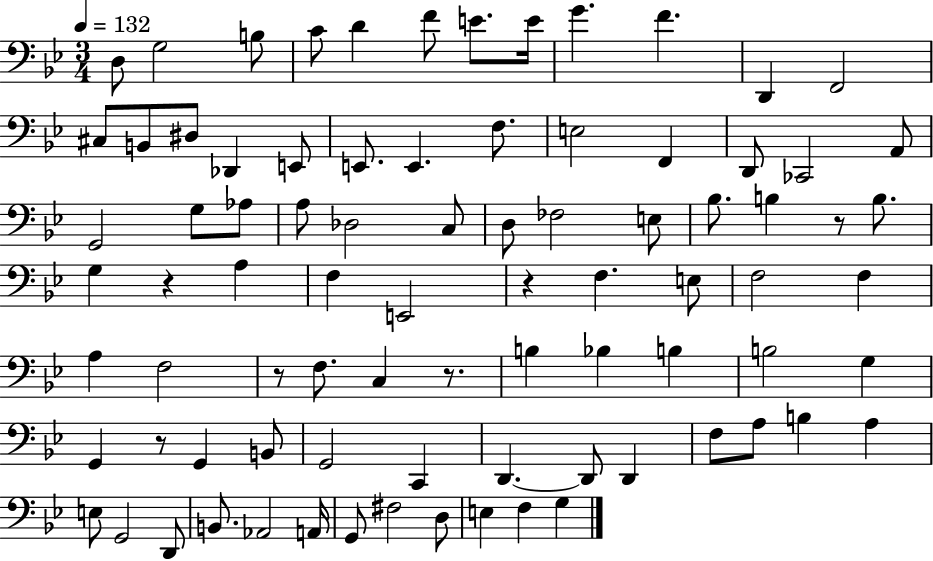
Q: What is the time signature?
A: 3/4